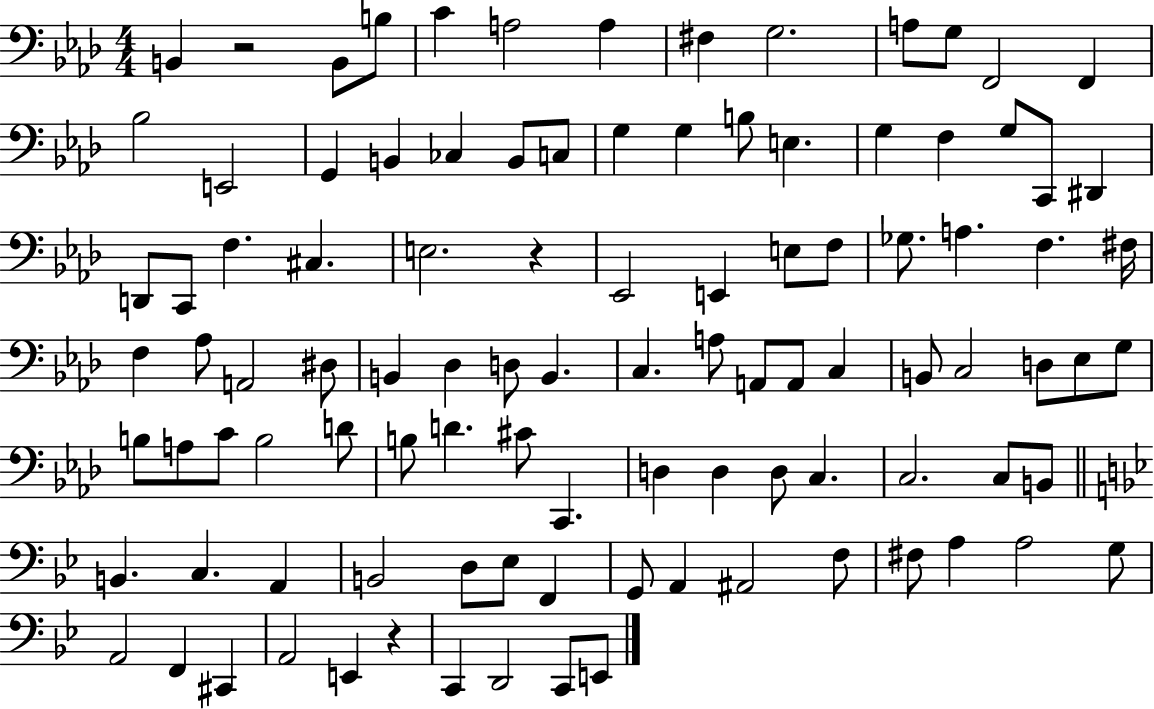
B2/q R/h B2/e B3/e C4/q A3/h A3/q F#3/q G3/h. A3/e G3/e F2/h F2/q Bb3/h E2/h G2/q B2/q Cb3/q B2/e C3/e G3/q G3/q B3/e E3/q. G3/q F3/q G3/e C2/e D#2/q D2/e C2/e F3/q. C#3/q. E3/h. R/q Eb2/h E2/q E3/e F3/e Gb3/e. A3/q. F3/q. F#3/s F3/q Ab3/e A2/h D#3/e B2/q Db3/q D3/e B2/q. C3/q. A3/e A2/e A2/e C3/q B2/e C3/h D3/e Eb3/e G3/e B3/e A3/e C4/e B3/h D4/e B3/e D4/q. C#4/e C2/q. D3/q D3/q D3/e C3/q. C3/h. C3/e B2/e B2/q. C3/q. A2/q B2/h D3/e Eb3/e F2/q G2/e A2/q A#2/h F3/e F#3/e A3/q A3/h G3/e A2/h F2/q C#2/q A2/h E2/q R/q C2/q D2/h C2/e E2/e